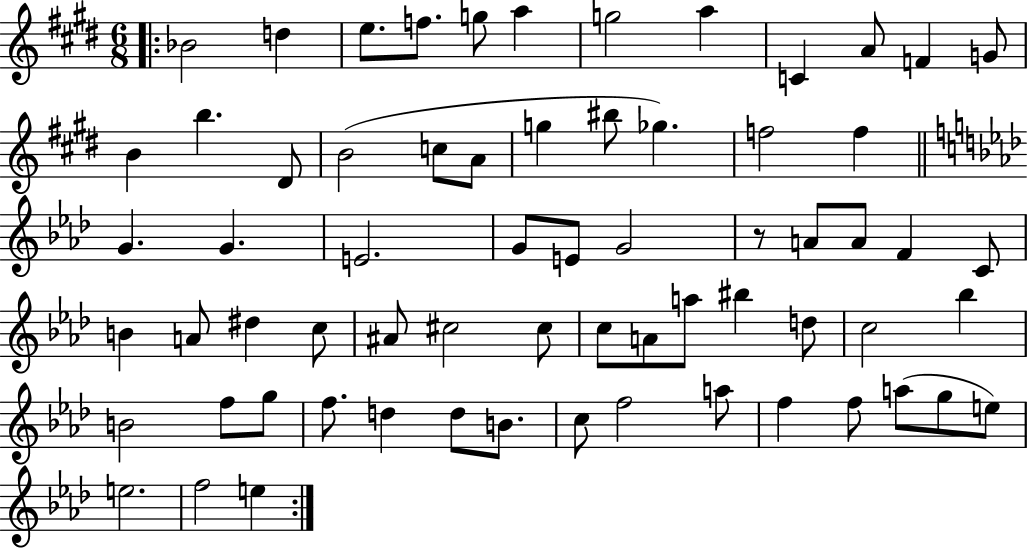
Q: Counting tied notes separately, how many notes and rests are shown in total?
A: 66